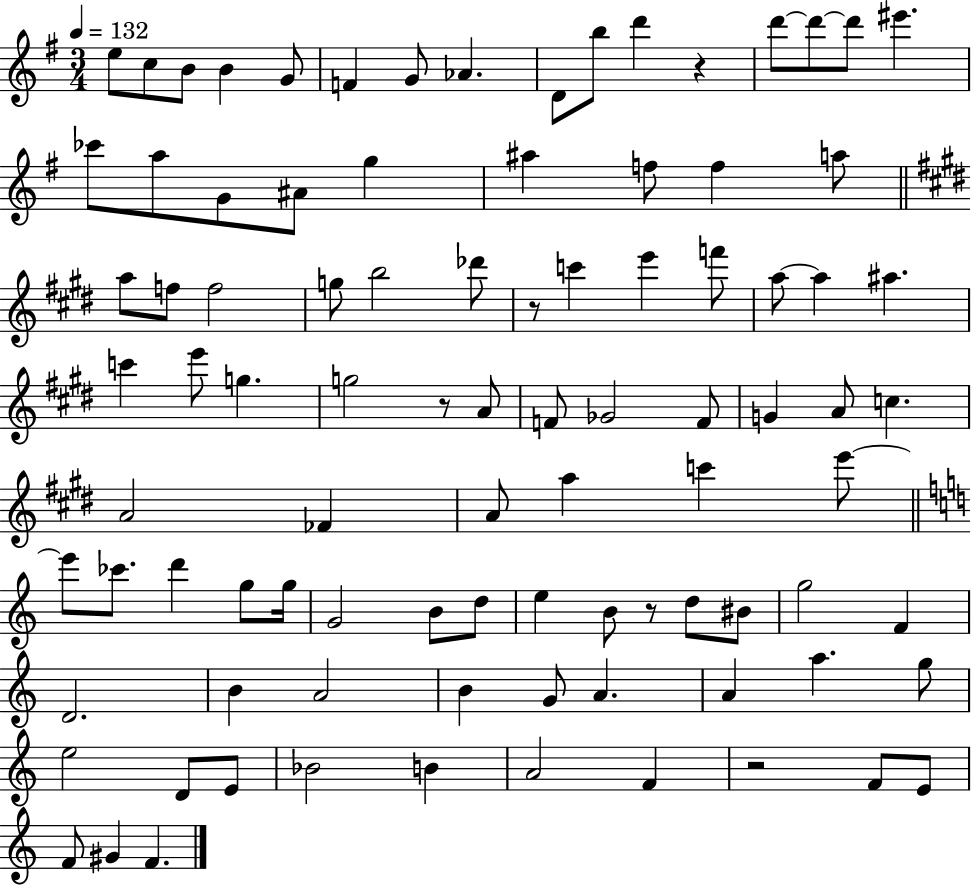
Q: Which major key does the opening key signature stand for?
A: G major